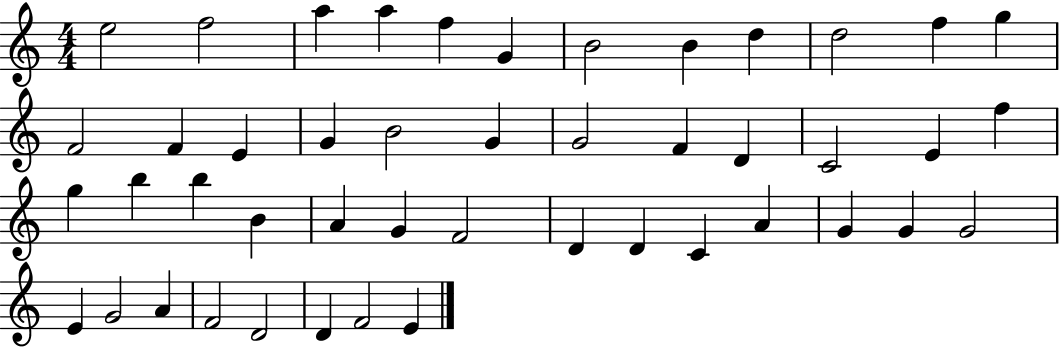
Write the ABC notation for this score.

X:1
T:
M:4/4
L:1/8
K:C
e4 f4 | a2 a2 f2 G2 | B4 B2 d2 | d4 f2 g2 |
F4 F2 E2 | G2 B4 G2 | G4 F2 D2 | C4 E2 f2 |
g2 b2 b2 B2 | A2 G2 F4 | D2 D2 C2 A2 | G2 G2 G4 |
E2 G4 A2 | F4 D4 | D2 F4 E2 |]